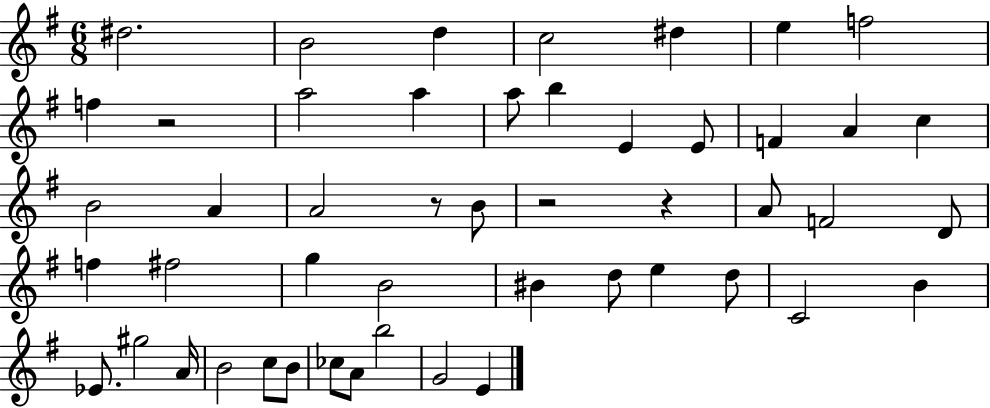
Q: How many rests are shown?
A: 4